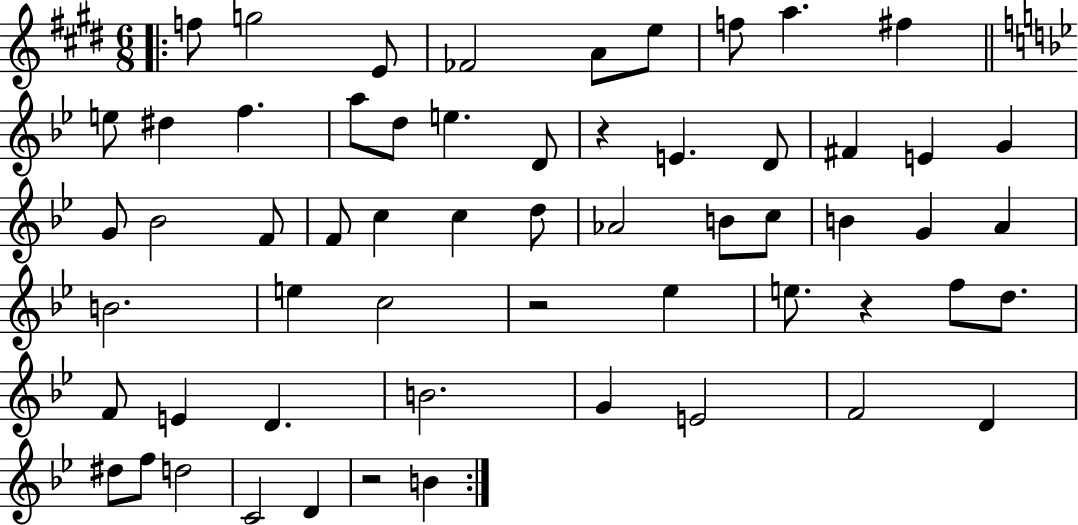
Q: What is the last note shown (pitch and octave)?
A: B4